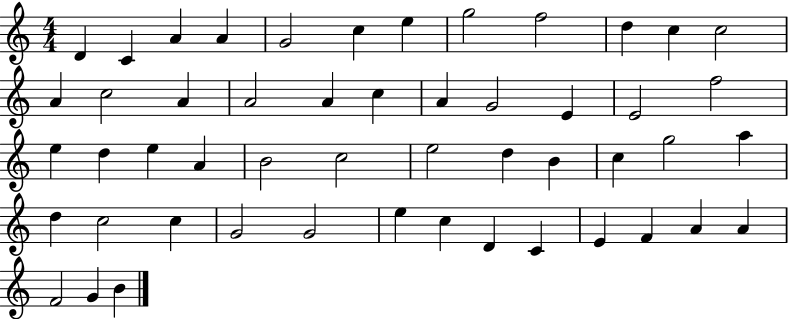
{
  \clef treble
  \numericTimeSignature
  \time 4/4
  \key c \major
  d'4 c'4 a'4 a'4 | g'2 c''4 e''4 | g''2 f''2 | d''4 c''4 c''2 | \break a'4 c''2 a'4 | a'2 a'4 c''4 | a'4 g'2 e'4 | e'2 f''2 | \break e''4 d''4 e''4 a'4 | b'2 c''2 | e''2 d''4 b'4 | c''4 g''2 a''4 | \break d''4 c''2 c''4 | g'2 g'2 | e''4 c''4 d'4 c'4 | e'4 f'4 a'4 a'4 | \break f'2 g'4 b'4 | \bar "|."
}